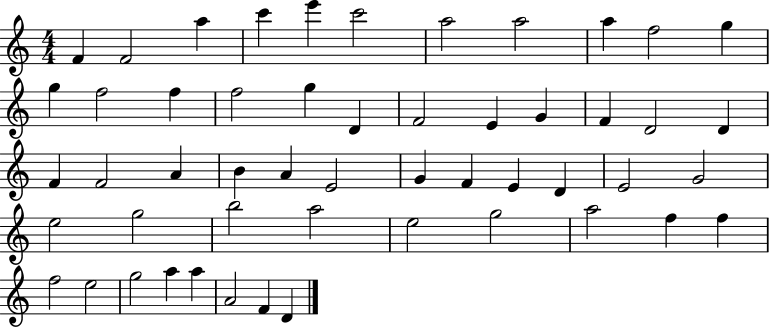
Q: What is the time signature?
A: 4/4